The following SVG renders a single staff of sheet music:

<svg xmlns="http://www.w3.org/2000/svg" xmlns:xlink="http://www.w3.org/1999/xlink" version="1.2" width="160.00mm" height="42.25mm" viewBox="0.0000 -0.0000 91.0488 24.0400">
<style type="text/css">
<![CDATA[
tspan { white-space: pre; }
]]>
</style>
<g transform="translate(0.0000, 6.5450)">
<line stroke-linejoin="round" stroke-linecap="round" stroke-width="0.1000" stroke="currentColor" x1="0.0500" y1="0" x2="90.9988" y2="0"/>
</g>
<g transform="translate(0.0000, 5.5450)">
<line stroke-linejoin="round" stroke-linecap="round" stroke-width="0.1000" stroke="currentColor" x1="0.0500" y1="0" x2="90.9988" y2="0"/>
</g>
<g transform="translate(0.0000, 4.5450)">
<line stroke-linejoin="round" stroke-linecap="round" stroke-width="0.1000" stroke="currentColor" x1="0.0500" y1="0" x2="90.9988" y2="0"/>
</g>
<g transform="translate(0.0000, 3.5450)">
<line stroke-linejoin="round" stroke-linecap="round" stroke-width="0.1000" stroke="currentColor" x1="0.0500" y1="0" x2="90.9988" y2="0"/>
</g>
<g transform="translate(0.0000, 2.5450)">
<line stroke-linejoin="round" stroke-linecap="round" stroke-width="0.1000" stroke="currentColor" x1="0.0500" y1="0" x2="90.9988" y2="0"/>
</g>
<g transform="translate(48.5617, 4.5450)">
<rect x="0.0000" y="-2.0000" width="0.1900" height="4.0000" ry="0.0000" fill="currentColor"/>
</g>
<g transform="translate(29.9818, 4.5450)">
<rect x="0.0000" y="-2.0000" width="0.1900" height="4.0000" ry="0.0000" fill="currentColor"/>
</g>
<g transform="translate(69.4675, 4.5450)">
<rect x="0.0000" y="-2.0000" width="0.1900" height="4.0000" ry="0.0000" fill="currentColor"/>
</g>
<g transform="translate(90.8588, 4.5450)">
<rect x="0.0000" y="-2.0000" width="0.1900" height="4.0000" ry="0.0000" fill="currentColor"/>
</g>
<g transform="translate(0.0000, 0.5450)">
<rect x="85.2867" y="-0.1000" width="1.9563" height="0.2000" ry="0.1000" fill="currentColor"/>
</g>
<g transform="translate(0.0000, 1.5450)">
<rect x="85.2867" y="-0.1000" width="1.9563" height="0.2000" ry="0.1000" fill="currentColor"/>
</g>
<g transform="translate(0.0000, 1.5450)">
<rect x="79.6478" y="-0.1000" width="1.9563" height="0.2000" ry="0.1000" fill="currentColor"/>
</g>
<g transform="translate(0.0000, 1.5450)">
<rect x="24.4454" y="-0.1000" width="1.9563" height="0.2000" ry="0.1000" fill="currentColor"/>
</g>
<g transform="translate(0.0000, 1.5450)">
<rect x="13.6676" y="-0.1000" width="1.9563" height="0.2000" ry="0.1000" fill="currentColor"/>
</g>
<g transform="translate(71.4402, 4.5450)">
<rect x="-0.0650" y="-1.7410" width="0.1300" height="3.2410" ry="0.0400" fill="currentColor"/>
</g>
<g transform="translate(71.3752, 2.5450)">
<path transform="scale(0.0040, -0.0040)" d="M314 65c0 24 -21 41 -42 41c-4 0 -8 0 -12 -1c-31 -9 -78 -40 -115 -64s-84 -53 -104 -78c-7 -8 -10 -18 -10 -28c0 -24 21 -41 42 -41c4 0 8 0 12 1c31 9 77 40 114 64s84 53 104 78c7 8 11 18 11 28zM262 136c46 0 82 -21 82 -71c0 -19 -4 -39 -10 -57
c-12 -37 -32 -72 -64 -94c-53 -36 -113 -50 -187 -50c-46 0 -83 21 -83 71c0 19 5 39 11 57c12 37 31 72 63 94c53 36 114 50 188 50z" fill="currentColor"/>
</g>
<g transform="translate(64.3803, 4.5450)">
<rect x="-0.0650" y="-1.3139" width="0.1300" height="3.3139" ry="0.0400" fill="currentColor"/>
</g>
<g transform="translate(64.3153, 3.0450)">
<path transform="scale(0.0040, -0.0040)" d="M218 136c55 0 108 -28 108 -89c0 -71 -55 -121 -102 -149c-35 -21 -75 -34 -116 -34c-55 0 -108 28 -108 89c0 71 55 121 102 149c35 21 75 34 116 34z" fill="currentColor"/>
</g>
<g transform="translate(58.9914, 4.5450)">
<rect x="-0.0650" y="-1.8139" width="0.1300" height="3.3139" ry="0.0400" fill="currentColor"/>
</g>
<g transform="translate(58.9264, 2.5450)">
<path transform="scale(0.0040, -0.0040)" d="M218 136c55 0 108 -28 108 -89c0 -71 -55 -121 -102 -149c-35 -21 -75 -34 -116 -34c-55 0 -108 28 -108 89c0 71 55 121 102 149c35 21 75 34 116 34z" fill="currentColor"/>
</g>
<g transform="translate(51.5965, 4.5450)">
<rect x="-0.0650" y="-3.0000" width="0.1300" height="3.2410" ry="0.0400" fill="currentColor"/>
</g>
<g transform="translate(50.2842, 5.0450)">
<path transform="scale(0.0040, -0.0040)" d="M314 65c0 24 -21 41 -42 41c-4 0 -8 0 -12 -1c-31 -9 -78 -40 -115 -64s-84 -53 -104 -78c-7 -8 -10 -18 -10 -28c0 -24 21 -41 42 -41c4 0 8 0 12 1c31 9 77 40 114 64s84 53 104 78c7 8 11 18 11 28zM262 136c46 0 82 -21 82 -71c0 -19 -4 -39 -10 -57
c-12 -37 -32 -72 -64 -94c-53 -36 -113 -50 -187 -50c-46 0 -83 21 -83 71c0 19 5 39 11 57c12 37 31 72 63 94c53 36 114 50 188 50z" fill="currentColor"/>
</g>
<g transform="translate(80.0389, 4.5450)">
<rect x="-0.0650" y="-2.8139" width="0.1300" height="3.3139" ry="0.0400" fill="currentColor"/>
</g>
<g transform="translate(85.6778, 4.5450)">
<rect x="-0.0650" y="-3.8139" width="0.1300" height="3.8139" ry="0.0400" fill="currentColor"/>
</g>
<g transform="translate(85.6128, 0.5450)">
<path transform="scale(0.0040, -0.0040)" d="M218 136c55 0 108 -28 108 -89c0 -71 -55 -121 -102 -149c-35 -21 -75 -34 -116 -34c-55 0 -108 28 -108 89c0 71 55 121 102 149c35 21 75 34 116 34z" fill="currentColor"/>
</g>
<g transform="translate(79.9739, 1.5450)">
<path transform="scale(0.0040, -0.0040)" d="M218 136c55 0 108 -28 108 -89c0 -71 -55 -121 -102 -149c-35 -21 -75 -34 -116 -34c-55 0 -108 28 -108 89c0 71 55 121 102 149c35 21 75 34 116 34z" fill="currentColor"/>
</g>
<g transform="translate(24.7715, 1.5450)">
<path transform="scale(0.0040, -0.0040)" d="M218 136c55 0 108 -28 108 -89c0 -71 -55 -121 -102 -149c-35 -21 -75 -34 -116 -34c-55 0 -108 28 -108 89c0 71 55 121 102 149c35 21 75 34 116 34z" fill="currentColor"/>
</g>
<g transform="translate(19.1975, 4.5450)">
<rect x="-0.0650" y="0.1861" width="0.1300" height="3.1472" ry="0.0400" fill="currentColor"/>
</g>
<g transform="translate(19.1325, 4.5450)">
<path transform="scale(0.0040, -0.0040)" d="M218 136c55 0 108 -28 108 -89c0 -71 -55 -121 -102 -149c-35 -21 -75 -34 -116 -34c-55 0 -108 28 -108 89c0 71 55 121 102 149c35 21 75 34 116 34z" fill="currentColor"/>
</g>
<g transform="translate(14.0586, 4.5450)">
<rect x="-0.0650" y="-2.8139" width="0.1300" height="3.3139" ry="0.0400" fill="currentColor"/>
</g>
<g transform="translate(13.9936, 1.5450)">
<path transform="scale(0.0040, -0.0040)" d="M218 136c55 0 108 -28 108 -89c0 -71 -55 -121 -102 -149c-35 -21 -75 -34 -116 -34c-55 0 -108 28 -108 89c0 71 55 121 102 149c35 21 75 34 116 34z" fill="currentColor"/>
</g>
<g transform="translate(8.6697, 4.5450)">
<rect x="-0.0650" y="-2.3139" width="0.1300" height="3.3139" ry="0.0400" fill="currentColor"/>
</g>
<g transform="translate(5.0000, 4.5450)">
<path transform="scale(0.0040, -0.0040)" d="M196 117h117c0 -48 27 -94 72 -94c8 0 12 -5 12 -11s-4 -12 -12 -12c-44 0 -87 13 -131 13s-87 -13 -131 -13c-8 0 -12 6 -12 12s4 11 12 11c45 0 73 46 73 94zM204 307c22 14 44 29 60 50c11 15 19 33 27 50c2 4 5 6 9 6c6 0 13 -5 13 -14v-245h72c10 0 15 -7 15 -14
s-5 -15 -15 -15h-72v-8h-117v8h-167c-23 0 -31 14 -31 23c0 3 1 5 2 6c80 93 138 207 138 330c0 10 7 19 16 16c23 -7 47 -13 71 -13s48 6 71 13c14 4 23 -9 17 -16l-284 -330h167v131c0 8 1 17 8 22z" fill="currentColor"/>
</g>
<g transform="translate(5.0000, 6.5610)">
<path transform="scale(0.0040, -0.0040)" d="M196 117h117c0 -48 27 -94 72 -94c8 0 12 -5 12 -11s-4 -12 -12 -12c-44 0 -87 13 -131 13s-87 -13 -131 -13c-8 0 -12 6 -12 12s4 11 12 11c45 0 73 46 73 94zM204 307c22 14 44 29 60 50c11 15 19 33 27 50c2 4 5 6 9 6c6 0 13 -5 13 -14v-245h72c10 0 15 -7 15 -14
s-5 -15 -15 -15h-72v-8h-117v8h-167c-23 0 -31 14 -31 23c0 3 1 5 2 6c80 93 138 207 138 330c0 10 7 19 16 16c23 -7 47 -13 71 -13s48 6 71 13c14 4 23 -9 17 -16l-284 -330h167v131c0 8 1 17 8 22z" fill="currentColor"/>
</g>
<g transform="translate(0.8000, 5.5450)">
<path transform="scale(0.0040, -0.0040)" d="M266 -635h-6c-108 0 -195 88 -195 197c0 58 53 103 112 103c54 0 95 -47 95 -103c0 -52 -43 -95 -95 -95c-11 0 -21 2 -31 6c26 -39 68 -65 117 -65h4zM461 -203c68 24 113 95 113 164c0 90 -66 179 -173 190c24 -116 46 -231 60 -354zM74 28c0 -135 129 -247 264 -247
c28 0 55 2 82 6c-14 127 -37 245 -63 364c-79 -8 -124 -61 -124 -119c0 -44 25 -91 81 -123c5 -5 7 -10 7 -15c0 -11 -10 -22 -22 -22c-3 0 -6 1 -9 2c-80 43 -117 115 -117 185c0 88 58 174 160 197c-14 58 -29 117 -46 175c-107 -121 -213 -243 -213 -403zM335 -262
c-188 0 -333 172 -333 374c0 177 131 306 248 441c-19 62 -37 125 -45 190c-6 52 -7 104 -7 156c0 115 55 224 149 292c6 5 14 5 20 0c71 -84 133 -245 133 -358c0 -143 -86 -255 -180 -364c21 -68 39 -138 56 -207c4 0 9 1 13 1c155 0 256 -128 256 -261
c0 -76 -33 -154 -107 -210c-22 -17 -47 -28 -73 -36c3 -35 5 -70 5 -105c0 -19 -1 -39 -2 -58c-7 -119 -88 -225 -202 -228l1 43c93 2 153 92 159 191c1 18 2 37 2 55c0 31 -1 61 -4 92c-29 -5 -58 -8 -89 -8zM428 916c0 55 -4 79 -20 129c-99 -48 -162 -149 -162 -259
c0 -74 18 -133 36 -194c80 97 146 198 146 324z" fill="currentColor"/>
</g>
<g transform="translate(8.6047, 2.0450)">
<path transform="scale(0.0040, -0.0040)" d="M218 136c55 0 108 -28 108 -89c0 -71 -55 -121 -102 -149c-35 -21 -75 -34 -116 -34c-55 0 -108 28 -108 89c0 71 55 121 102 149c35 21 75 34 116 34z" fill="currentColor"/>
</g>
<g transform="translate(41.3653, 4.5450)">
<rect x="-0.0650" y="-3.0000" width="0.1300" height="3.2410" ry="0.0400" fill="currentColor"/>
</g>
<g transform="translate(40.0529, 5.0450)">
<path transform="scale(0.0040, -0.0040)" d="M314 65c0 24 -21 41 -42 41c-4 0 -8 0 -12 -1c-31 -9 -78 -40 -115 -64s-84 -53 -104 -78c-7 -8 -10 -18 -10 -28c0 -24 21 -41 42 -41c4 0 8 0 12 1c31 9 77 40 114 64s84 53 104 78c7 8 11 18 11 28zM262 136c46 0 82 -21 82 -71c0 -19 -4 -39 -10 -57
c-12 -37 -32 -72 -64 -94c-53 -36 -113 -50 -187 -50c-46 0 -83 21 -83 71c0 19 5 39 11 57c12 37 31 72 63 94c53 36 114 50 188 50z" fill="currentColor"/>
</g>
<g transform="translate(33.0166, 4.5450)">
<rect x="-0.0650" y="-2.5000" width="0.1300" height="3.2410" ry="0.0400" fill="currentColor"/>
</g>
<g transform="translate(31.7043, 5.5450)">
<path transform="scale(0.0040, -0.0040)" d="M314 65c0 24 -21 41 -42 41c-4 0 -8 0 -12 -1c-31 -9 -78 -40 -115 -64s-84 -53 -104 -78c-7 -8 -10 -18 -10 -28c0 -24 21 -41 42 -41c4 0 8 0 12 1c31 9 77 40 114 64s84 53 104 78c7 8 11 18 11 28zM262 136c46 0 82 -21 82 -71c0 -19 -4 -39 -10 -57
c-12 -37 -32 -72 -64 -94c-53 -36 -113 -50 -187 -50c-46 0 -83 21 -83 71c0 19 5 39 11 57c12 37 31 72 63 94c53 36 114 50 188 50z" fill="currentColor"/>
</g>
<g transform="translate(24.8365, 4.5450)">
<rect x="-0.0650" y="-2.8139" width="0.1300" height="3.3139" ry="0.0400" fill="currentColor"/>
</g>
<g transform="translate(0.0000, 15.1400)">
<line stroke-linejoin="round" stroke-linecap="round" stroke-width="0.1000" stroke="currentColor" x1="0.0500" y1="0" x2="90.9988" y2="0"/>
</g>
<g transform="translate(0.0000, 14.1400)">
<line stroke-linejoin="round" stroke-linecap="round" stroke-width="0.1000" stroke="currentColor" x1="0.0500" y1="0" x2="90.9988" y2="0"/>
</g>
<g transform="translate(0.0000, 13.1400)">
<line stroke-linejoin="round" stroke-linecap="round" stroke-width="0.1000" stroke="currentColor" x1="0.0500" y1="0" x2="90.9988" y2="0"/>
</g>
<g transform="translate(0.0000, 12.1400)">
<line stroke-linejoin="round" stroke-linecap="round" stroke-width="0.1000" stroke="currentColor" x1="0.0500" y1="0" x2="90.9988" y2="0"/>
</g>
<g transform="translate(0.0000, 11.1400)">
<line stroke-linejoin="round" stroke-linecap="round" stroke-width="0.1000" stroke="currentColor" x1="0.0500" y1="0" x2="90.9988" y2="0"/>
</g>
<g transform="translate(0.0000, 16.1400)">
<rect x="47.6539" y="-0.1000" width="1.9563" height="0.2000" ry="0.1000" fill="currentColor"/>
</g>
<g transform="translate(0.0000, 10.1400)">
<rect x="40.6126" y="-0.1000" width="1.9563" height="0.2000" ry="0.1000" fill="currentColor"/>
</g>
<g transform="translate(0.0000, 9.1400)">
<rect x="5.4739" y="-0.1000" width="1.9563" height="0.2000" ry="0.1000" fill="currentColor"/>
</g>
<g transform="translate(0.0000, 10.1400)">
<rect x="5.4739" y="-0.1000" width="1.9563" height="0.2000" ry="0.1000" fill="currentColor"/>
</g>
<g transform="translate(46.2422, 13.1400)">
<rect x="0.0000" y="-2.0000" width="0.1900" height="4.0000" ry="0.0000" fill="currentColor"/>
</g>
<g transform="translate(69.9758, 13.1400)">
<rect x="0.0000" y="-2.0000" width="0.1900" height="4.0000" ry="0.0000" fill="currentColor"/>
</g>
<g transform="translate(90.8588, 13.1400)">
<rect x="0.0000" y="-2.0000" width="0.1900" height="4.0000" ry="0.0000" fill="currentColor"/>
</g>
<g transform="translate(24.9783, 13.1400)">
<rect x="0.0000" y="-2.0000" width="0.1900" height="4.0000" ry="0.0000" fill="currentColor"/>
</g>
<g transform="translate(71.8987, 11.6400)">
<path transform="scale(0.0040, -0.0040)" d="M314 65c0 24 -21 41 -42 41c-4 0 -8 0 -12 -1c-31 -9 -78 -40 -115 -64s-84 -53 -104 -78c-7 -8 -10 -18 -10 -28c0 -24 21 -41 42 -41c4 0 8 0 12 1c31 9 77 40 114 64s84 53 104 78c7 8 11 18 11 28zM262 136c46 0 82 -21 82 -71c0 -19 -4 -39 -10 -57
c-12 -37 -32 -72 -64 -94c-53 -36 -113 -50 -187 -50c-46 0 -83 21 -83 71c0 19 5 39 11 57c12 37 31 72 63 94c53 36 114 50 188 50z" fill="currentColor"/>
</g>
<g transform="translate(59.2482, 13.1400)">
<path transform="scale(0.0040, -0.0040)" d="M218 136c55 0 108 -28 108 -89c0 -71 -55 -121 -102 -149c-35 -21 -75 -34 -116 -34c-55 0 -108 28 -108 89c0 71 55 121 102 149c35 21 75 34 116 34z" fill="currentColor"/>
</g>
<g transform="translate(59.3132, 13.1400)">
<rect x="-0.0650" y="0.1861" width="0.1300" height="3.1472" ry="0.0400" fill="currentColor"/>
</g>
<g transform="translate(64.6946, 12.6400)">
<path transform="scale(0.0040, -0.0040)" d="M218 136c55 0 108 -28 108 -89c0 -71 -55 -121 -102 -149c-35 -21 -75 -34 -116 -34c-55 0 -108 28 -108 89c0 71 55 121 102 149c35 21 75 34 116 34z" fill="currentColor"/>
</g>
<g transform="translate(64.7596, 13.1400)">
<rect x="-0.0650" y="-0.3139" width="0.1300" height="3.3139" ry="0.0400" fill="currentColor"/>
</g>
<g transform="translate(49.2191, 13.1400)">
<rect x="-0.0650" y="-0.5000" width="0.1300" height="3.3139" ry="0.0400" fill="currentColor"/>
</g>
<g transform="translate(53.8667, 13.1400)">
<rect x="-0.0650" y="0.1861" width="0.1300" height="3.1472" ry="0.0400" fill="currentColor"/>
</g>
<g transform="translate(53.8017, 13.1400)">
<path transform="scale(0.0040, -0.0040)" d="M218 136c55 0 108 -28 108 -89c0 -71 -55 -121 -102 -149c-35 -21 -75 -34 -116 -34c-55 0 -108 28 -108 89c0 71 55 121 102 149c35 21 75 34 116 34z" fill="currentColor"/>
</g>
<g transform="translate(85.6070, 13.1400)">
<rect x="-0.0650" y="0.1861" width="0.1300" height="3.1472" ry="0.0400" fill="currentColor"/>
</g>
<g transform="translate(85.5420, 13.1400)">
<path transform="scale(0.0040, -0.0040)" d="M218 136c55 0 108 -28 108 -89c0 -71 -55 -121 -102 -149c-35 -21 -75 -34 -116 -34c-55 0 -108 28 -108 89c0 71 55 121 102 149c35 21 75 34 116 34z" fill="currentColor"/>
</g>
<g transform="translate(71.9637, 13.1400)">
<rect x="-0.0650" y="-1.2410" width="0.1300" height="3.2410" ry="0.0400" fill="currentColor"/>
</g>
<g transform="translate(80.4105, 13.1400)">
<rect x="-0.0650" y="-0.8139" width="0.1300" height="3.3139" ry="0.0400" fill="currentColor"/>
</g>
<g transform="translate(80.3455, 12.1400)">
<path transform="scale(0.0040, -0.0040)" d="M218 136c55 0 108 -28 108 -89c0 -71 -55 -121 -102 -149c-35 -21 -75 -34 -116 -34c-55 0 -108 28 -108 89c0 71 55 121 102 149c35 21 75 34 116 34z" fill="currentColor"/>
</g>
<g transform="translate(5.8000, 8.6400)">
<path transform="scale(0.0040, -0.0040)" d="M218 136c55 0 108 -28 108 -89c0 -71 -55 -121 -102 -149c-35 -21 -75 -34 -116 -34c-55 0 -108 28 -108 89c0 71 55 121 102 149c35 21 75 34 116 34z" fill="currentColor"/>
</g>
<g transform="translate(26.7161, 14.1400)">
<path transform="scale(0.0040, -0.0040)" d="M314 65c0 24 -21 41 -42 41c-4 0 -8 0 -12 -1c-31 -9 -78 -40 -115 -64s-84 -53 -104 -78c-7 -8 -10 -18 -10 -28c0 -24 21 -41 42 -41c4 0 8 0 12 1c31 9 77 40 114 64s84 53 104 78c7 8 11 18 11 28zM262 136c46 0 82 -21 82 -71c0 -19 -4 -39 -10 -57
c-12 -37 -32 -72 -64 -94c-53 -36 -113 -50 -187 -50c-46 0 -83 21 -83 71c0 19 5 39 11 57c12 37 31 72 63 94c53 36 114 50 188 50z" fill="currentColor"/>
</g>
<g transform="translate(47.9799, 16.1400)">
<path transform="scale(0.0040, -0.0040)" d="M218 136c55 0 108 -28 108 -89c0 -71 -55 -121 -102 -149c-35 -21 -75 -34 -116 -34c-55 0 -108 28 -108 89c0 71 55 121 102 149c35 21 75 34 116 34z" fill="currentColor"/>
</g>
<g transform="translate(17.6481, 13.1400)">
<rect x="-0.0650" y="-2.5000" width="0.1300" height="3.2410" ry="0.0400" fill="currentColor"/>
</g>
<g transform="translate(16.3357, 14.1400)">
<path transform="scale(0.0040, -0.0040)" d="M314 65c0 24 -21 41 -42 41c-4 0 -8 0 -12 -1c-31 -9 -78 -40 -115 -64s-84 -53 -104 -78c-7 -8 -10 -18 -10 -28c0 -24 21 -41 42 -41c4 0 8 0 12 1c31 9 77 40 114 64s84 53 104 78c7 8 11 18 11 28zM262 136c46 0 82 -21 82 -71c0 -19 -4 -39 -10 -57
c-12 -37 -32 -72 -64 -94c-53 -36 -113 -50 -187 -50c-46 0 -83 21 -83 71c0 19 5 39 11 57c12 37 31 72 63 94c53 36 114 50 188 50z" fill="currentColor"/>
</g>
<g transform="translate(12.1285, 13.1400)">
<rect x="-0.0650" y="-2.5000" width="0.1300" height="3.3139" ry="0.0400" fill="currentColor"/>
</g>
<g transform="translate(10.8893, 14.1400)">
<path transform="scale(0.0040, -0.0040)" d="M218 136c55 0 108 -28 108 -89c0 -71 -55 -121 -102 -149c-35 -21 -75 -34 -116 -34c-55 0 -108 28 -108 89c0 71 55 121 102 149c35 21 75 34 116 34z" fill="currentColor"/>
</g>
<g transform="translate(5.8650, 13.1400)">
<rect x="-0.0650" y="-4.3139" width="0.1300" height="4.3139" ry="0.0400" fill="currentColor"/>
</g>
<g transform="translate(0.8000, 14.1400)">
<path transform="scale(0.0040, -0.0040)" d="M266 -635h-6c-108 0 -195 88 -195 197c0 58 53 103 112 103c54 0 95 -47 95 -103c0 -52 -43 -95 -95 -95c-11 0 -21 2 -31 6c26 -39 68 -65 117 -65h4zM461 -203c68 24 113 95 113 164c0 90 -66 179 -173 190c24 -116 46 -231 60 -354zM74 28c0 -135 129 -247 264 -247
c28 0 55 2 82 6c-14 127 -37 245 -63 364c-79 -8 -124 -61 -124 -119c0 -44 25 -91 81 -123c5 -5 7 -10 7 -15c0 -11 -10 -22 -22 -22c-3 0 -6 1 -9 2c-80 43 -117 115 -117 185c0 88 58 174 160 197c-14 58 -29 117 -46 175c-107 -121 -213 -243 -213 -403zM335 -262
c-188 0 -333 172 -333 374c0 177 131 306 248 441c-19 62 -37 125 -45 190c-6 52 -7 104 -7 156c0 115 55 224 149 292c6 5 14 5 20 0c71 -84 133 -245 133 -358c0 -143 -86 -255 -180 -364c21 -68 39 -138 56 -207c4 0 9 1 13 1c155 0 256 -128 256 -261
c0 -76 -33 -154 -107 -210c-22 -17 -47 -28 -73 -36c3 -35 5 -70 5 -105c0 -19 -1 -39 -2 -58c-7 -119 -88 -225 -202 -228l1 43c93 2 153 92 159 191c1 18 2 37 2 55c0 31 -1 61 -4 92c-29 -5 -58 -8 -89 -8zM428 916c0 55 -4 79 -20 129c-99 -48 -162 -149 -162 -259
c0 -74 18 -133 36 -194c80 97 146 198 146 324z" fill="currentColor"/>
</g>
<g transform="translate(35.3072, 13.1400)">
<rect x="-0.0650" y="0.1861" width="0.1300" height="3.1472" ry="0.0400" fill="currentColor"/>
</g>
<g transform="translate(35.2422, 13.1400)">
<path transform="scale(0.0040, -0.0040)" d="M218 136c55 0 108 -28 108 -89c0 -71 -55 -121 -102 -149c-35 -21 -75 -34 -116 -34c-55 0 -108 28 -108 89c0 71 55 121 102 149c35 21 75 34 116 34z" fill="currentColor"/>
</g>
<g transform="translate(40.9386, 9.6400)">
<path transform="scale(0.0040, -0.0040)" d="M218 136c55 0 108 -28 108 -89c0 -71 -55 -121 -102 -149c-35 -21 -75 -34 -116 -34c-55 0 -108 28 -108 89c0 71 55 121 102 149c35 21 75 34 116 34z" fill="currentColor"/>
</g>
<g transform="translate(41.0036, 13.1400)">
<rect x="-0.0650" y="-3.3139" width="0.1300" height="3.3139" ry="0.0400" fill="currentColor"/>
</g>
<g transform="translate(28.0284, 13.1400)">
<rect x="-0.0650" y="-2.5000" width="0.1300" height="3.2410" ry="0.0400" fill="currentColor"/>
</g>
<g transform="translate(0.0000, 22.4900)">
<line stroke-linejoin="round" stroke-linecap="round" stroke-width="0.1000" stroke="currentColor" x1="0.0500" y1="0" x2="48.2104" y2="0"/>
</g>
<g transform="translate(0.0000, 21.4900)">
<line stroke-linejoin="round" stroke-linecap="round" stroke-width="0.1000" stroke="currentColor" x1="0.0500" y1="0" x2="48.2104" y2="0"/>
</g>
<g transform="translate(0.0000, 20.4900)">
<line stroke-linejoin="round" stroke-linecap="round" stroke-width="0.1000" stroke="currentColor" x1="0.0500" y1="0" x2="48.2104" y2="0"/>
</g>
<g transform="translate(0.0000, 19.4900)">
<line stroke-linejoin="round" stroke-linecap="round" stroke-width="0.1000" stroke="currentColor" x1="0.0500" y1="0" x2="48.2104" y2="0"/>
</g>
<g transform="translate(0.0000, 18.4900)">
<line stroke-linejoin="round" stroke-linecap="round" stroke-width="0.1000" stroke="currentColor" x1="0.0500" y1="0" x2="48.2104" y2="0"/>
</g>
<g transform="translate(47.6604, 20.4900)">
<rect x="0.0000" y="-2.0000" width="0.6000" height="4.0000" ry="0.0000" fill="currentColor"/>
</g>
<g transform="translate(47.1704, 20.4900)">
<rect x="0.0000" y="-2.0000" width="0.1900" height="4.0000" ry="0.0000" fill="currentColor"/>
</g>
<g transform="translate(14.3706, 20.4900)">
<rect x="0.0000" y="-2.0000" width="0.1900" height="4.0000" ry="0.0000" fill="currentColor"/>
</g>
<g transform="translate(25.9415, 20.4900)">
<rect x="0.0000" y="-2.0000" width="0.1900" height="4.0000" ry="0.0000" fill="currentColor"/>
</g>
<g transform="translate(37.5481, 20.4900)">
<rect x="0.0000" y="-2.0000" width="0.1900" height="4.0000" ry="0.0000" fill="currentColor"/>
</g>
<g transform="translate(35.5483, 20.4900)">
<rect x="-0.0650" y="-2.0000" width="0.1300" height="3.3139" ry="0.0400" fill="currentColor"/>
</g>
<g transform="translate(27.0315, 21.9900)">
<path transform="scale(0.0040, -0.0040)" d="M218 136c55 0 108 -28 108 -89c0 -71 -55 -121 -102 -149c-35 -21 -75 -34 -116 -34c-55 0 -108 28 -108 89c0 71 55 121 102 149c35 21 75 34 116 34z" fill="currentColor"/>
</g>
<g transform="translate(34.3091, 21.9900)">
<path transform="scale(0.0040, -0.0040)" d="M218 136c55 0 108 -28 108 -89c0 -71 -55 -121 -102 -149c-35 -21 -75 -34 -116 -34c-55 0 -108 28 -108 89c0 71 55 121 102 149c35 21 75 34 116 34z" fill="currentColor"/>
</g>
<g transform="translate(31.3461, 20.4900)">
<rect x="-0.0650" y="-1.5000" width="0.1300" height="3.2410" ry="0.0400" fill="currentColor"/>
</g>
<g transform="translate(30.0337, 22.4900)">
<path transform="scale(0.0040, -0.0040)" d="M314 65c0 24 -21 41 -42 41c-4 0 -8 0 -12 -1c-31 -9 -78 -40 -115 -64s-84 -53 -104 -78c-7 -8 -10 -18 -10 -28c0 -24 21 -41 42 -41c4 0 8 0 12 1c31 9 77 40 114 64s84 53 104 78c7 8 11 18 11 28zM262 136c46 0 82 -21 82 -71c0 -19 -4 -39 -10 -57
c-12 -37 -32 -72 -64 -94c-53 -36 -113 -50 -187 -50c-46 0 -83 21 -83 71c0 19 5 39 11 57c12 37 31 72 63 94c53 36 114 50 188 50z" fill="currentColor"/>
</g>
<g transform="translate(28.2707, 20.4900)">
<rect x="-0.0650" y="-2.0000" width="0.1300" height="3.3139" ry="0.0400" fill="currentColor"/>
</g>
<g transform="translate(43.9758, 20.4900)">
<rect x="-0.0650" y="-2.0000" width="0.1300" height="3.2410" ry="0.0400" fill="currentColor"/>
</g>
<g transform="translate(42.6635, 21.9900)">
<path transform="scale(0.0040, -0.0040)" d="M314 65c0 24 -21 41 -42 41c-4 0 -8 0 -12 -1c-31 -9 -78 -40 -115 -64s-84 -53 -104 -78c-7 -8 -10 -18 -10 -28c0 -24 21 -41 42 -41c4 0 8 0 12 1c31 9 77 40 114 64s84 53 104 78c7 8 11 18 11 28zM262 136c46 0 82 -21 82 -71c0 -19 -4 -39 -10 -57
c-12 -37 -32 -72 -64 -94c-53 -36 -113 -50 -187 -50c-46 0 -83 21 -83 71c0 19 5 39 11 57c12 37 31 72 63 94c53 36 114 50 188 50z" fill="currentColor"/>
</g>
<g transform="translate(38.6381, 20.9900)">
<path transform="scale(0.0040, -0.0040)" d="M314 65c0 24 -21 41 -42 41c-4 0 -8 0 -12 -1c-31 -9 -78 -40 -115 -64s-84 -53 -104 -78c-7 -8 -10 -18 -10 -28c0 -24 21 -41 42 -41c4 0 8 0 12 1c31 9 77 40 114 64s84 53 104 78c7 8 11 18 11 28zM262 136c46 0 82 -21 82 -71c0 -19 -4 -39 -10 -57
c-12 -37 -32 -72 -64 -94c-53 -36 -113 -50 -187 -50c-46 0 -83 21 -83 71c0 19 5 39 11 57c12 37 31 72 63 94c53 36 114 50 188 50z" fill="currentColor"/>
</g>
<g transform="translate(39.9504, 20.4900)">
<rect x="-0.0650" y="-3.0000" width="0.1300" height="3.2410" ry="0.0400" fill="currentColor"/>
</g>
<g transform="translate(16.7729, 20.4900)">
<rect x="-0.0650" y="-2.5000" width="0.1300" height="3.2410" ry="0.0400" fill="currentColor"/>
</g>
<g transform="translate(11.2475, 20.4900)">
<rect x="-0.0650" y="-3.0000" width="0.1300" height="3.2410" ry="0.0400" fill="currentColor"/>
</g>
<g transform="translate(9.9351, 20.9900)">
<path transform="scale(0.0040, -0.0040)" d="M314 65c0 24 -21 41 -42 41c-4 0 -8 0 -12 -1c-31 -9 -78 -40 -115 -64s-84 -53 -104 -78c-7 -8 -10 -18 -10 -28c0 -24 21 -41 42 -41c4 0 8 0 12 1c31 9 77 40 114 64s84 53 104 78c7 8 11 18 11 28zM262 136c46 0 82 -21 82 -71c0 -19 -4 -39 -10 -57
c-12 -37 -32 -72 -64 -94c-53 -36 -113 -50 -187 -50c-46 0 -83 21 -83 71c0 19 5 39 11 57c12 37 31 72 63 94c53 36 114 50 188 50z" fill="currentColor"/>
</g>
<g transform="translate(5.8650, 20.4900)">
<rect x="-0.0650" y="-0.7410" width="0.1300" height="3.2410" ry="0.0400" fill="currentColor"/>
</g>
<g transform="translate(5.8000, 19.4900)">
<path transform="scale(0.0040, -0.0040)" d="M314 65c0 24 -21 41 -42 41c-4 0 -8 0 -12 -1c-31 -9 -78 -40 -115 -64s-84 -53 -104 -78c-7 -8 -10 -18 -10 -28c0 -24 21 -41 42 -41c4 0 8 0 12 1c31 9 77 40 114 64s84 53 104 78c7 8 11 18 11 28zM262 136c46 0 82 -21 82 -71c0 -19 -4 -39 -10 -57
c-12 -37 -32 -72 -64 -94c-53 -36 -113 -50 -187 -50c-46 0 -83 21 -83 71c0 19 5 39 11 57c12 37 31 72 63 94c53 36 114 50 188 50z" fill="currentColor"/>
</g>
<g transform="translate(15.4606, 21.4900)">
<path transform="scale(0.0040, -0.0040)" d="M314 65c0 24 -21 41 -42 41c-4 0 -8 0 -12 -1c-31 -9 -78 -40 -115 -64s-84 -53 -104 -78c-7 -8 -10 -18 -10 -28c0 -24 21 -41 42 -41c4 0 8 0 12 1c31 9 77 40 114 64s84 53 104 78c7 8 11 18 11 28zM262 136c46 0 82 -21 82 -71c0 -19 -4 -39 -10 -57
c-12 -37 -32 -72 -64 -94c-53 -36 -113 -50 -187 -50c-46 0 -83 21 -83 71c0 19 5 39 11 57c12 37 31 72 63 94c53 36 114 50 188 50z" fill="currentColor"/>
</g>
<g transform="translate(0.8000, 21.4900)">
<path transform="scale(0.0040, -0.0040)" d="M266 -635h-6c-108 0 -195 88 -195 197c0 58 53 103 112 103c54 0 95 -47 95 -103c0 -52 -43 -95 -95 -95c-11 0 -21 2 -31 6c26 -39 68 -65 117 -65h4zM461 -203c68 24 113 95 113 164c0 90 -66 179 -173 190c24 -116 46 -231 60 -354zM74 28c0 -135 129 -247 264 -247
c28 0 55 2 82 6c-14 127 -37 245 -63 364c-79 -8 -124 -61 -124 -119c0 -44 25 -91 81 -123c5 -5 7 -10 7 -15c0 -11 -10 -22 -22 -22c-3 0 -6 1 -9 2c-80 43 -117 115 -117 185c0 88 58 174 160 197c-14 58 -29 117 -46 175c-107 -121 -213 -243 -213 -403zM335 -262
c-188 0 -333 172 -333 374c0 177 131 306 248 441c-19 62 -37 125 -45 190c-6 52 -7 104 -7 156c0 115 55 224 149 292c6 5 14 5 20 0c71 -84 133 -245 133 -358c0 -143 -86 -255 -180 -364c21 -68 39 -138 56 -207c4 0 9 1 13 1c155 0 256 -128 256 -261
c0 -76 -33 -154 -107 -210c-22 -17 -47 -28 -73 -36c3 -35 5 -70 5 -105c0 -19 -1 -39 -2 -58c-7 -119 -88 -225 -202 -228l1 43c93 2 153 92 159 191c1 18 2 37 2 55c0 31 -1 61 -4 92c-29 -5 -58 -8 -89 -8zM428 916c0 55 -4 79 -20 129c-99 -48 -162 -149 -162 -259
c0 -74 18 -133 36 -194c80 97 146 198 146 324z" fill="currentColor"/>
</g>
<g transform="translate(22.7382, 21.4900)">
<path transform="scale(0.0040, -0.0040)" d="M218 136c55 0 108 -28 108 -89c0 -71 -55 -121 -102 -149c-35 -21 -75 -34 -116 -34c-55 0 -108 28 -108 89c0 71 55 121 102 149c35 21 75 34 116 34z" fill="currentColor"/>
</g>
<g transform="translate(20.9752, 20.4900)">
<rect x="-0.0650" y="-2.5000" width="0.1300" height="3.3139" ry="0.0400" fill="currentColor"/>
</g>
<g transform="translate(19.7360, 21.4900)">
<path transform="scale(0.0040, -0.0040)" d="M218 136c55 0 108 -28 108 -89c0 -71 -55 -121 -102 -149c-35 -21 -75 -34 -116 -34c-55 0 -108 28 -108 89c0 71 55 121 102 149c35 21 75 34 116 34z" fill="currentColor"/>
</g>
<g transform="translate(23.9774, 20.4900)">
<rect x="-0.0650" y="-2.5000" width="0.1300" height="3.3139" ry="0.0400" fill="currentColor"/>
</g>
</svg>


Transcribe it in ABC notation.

X:1
T:
M:4/4
L:1/8
K:C
g2 a2 B2 a2 | G4 A4 | A4 f2 e2 | f4 a2 c'2 |
d'2 G2 G4 | G4 B2 b2 | C2 B2 B2 c2 | e4 d2 B2 |
d4 A4 | G4 G2 G2 | F2 E4 F2 | A4 F4 |]